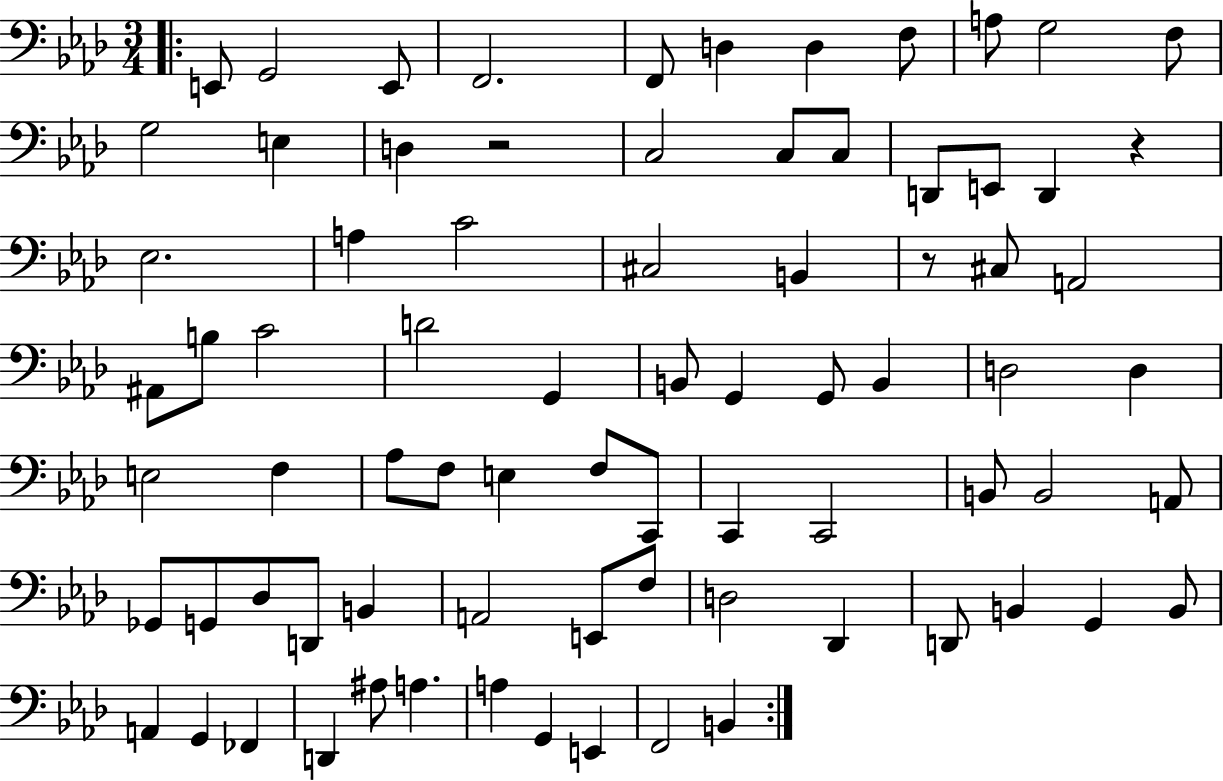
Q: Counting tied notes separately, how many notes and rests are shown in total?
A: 78